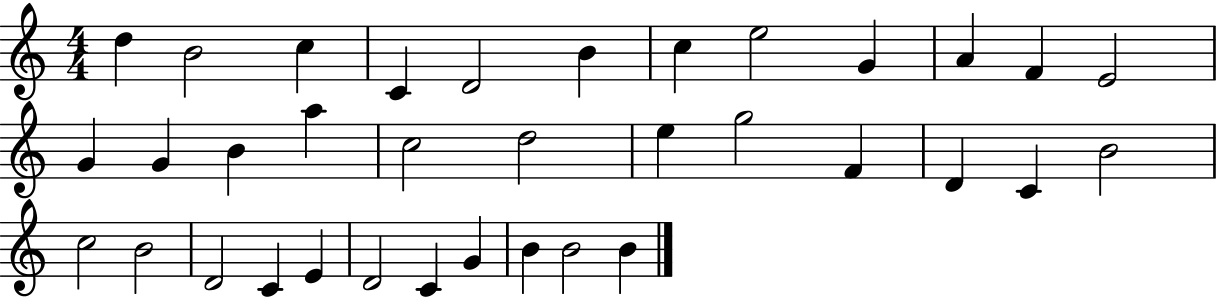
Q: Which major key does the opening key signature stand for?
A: C major